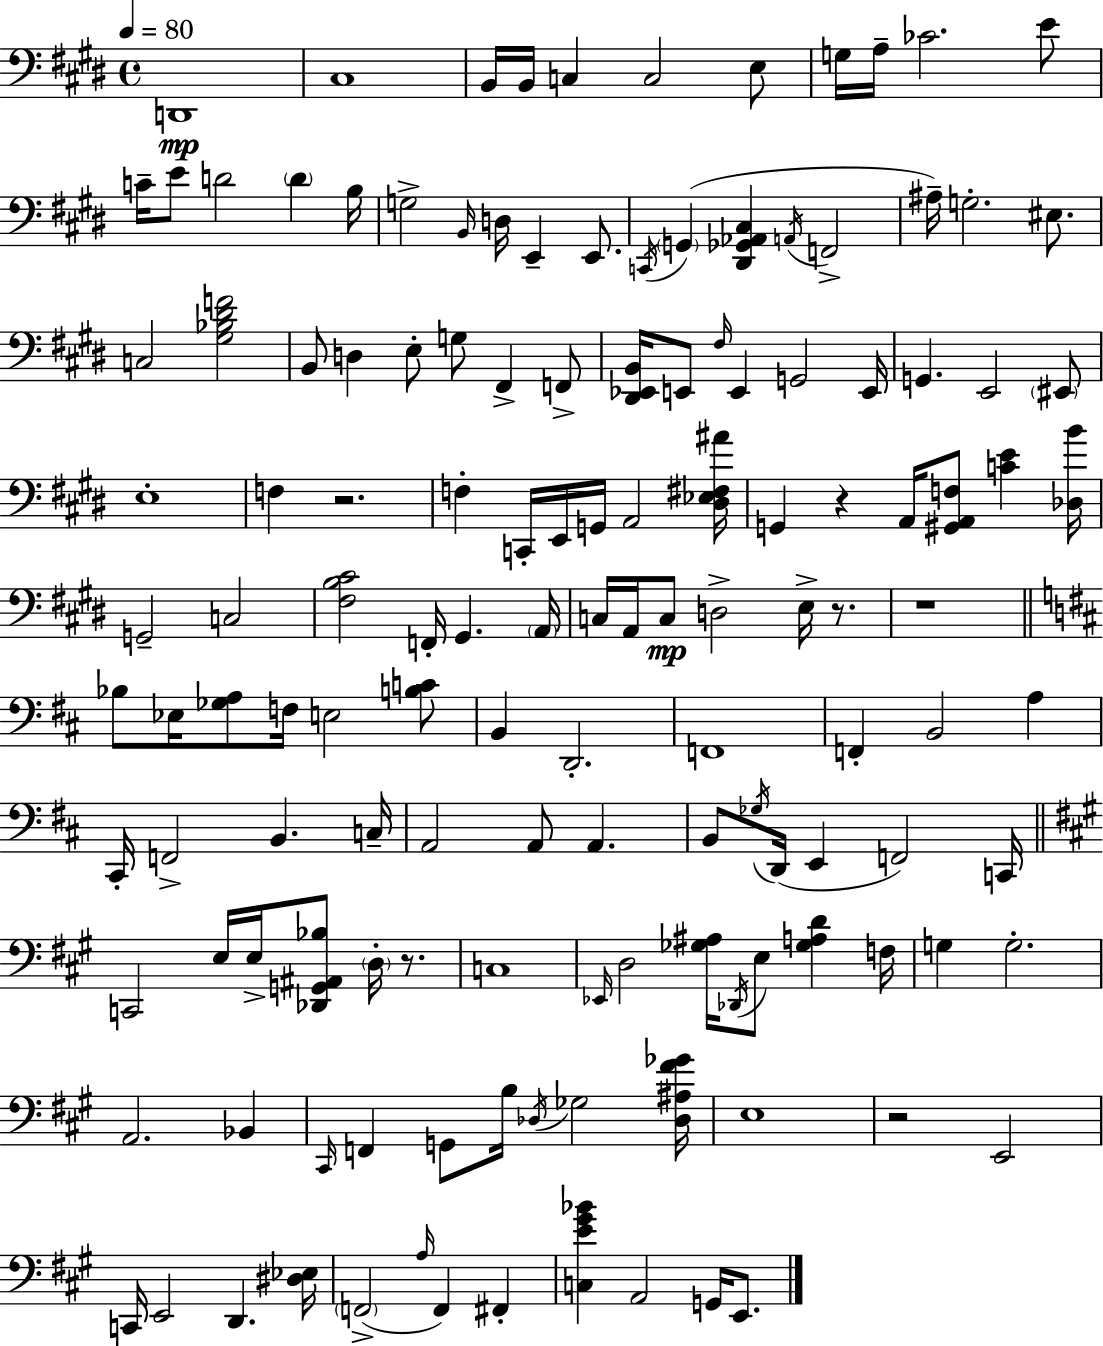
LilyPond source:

{
  \clef bass
  \time 4/4
  \defaultTimeSignature
  \key e \major
  \tempo 4 = 80
  d,1\mp | cis1 | b,16 b,16 c4 c2 e8 | g16 a16-- ces'2. e'8 | \break c'16-- e'8 d'2 \parenthesize d'4 b16 | g2-> \grace { b,16 } d16 e,4-- e,8. | \acciaccatura { c,16 } \parenthesize g,4( <dis, ges, aes, cis>4 \acciaccatura { a,16 } f,2-> | ais16--) g2.-. eis8. | \break c2 <gis bes dis' f'>2 | b,8 d4 e8-. g8 fis,4-> f,8-> | <dis, ees, b,>16 e,8 \grace { fis16 } e,4 g,2 e,16 | g,4. e,2 \parenthesize eis,8 | \break e1-. | f4 r2. | f4-. c,16-. e,16 g,16 a,2 <dis ees fis ais'>16 | g,4 r4 a,16 <gis, a, f>8 <c' e'>4 <des b'>16 | \break g,2-- c2 | <fis b cis'>2 f,16-. gis,4. \parenthesize a,16 | c16 a,16 c8\mp d2-> e16-> r8. | r1 | \break \bar "||" \break \key d \major bes8 ees16 <ges a>8 f16 e2 <b c'>8 | b,4 d,2.-. | f,1 | f,4-. b,2 a4 | \break cis,16-. f,2-> b,4. c16-- | a,2 a,8 a,4. | b,8 \acciaccatura { ges16 } d,16( e,4 f,2) c,16 | \bar "||" \break \key a \major c,2 e16 e16-> <des, g, ais, bes>8 \parenthesize d16-. r8. | c1 | \grace { ees,16 } d2 <ges ais>16 \acciaccatura { des,16 } e8 <ges a d'>4 f16 | g4 g2.-. | \break a,2. bes,4 | \grace { cis,16 } f,4 g,8 b16 \acciaccatura { des16 } ges2 <des ais fis' ges'>16 | e1 | r2 e,2 | \break c,16 e,2 d,4. <dis ees>16 | \parenthesize f,2->( \grace { a16 } f,4) fis,4-. | <c e' gis' bes'>4 a,2 g,16 e,8. | \bar "|."
}